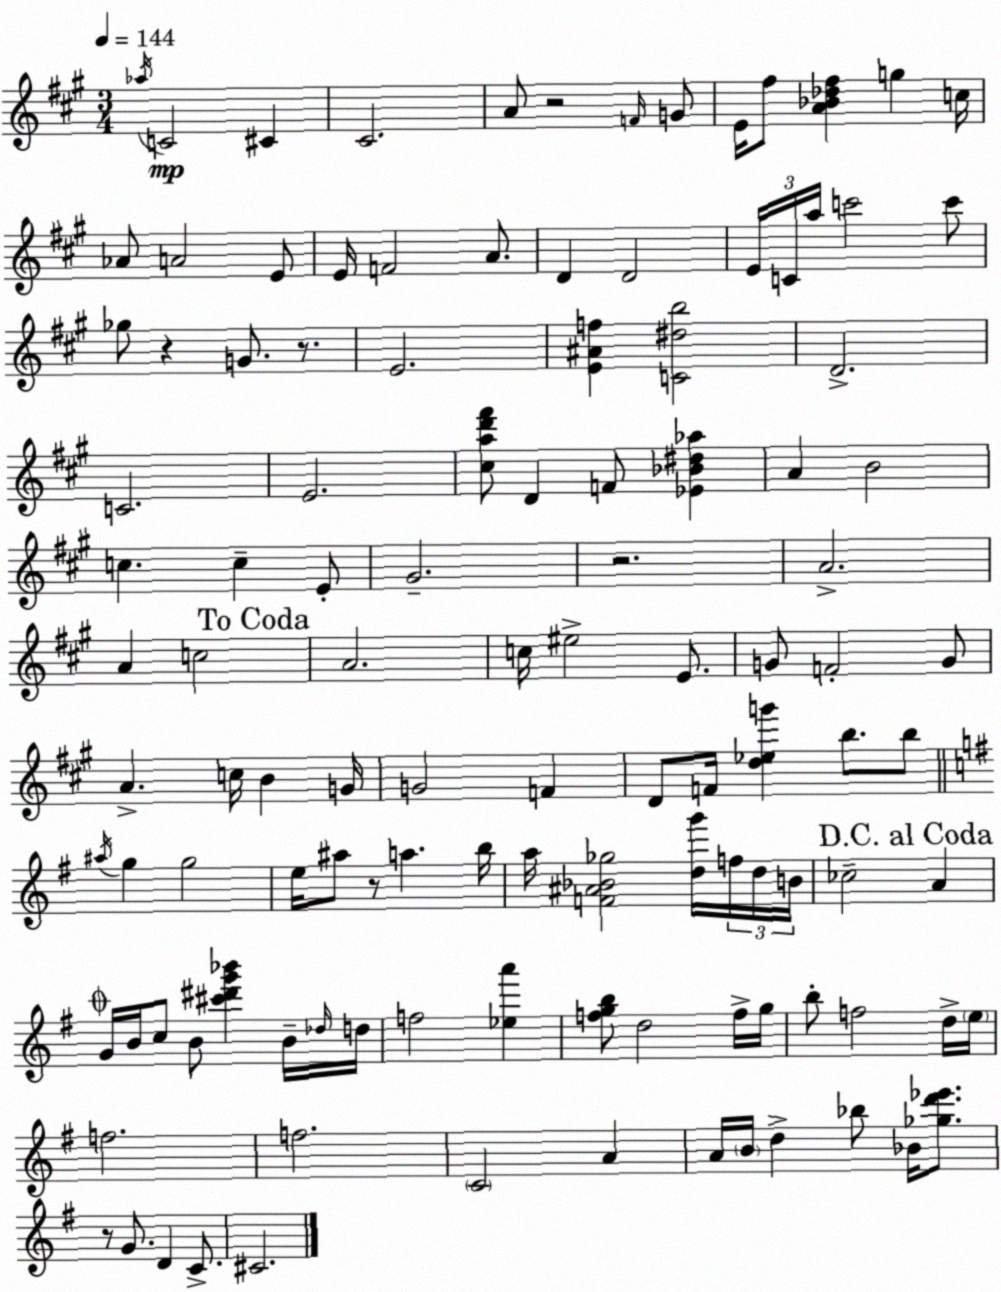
X:1
T:
M:3/4
L:1/8
Q:1/4=144
K:A
{/_a/2} !mp!=C4 ^C2 | C6 | A z4 {=F/2} =G | E/2 f [A_B_df]2 =g2 =c/2 |
_A =A4 E | E/2 =F4 A3/2 | D2 D4 | (3E/2 =C/2 a/2 =c'4 =c' |
_g z2 =G3/2 z3/2 | E6 | [E^A=f]2 [=C^db]4 | !accent!D6 |
=C6 | E6 | [cad'f'] D2 =F [_E_B^d_a]2 | A2 B4 |
=c3 !tenuto!=c2 .E | !tenuto!G6 | z6 | !accent!A6 |
A2 =c4 "^To Coda"| A6 | =c/2 !accent!^e4 =E3/2 | =G .=F4 =G |
!accent!A3 =c/2 B2 =G/2 | =G4 =F2 | D =F/2 [d_e=g']2 b3/2 b ||
K:G
{/^a/2} g2 g4 | e/2 ^a z =a3 b/2 | a/2 [=F^A_B_g]4 [d=g']/2 (3=f/2 d/2 =B/2 | !tenuto!_c4 A2 "^D.C. al Coda"|
!coda!G/2 B/2 c B [^c'^d'g'_b']2 !tenuto!=B/2 {_d/2} =d/2 | =f4 [_ea']2 | [=fgb] d4 !accent!=f/2 g/2 | .b =f4 !accent!d/2 e/2 |
=f6 | =f6 | C4 A2 | A/2 B/2 !accent!d2 _b _B/2 [_gd'_e']3/2 |
z G3/2 D2 !accent!C3/2 | ^C6 |]